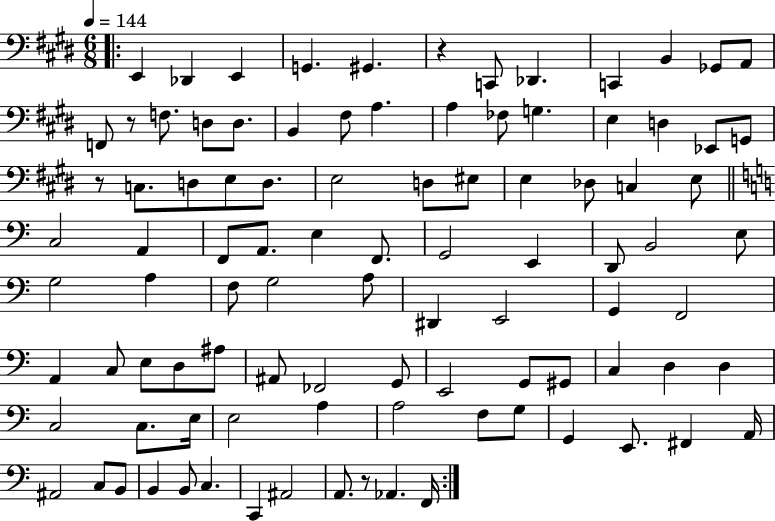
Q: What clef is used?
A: bass